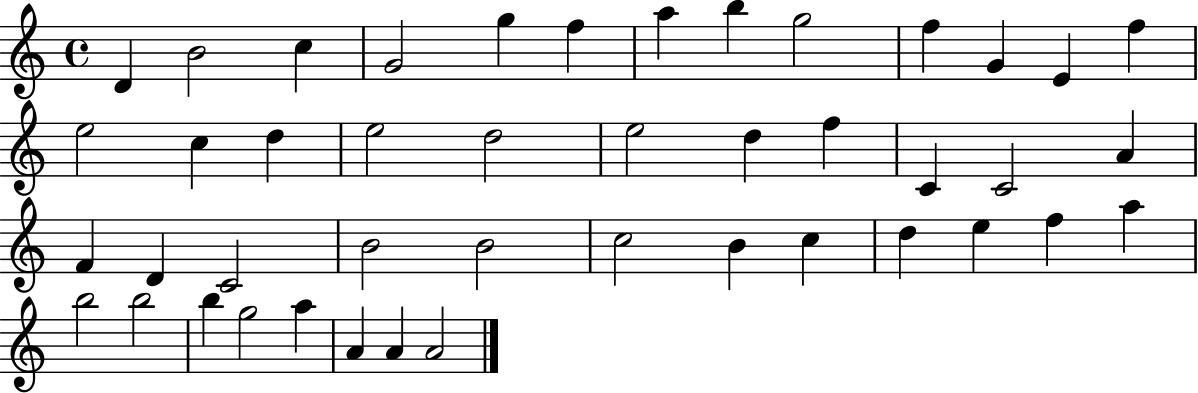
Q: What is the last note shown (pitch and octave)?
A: A4